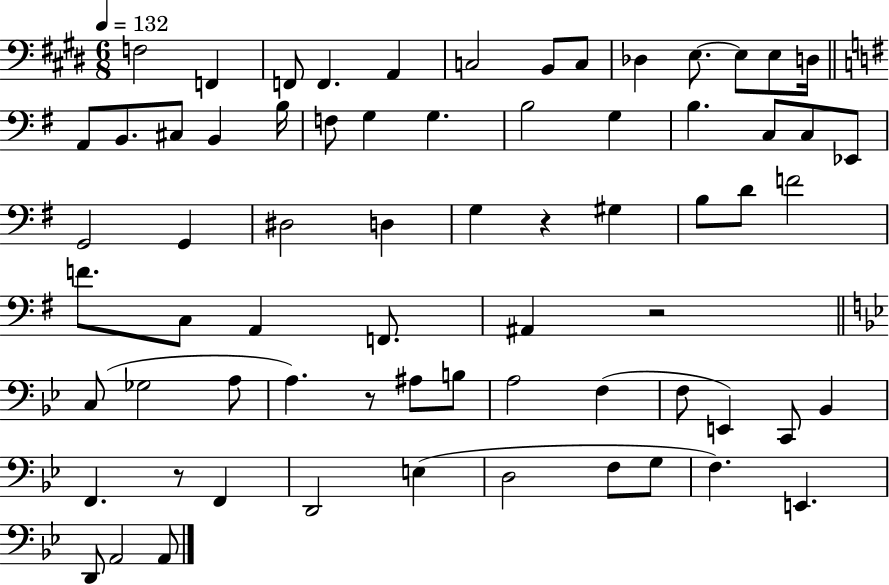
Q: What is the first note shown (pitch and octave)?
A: F3